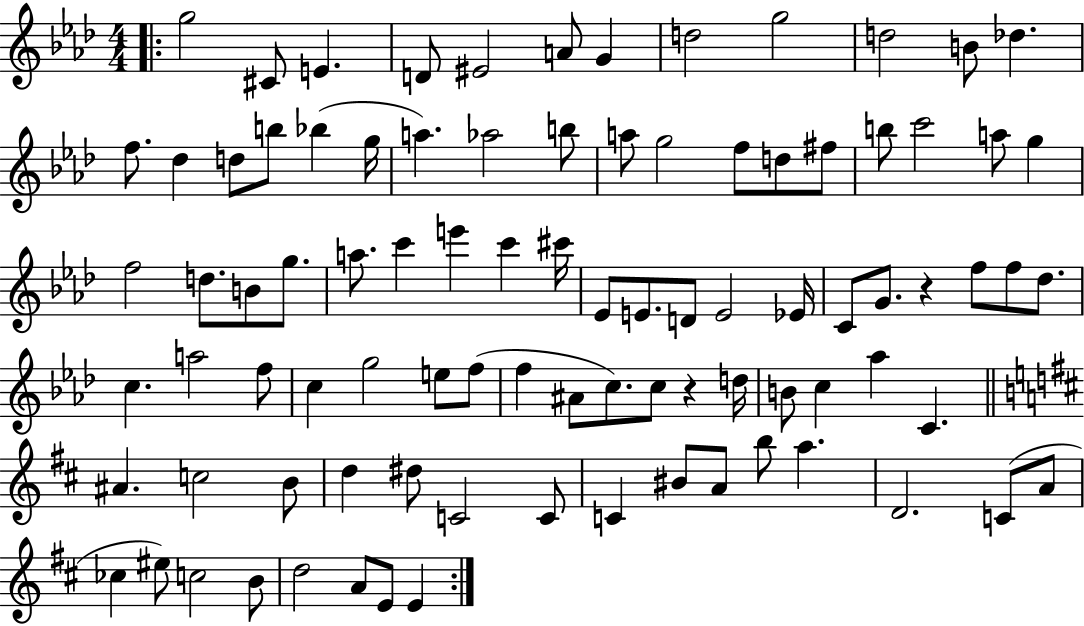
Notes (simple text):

G5/h C#4/e E4/q. D4/e E#4/h A4/e G4/q D5/h G5/h D5/h B4/e Db5/q. F5/e. Db5/q D5/e B5/e Bb5/q G5/s A5/q. Ab5/h B5/e A5/e G5/h F5/e D5/e F#5/e B5/e C6/h A5/e G5/q F5/h D5/e. B4/e G5/e. A5/e. C6/q E6/q C6/q C#6/s Eb4/e E4/e. D4/e E4/h Eb4/s C4/e G4/e. R/q F5/e F5/e Db5/e. C5/q. A5/h F5/e C5/q G5/h E5/e F5/e F5/q A#4/e C5/e. C5/e R/q D5/s B4/e C5/q Ab5/q C4/q. A#4/q. C5/h B4/e D5/q D#5/e C4/h C4/e C4/q B#4/e A4/e B5/e A5/q. D4/h. C4/e A4/e Cb5/q E#5/e C5/h B4/e D5/h A4/e E4/e E4/q